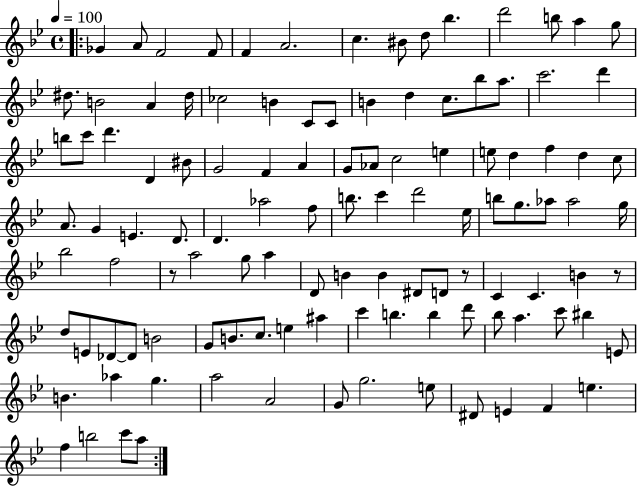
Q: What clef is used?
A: treble